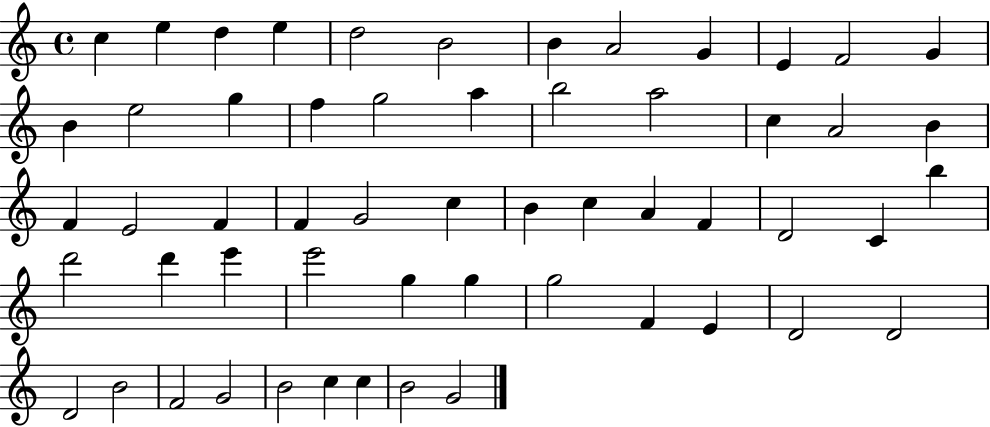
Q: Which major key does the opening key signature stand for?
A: C major